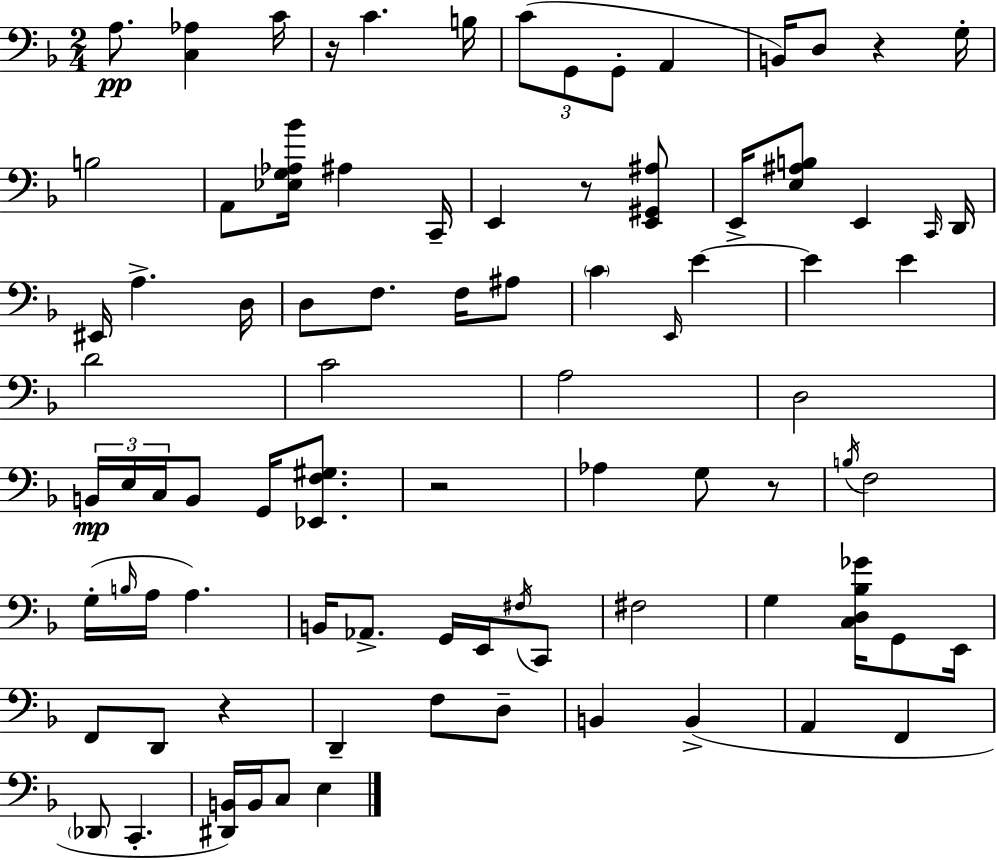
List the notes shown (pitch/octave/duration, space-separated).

A3/e. [C3,Ab3]/q C4/s R/s C4/q. B3/s 3(C4/e G2/e G2/e) A2/q B2/s D3/e R/q G3/s B3/h A2/e [Eb3,G3,Ab3,Bb4]/s A#3/q C2/s E2/q R/e [E2,G#2,A#3]/e E2/s [E3,A#3,B3]/e E2/q {C2/s} D2/s E#2/s A3/q. D3/s D3/e F3/e. F3/s A#3/e C4/q {E2/s} E4/q E4/q E4/q D4/h C4/h A3/h D3/h 3(B2/s E3/s C3/s) B2/e G2/s [Eb2,F3,G#3]/e. R/h Ab3/q G3/e R/e {B3/s} F3/h G3/s {B3/s} A3/s A3/q. B2/s Ab2/e. G2/s E2/s {F#3/s} C2/e F#3/h G3/q [C3,D3,Bb3,Gb4]/s G2/e E2/s F2/e D2/e R/q D2/q F3/e D3/e B2/q B2/q A2/q F2/q Db2/e C2/q. [D#2,B2]/s B2/s C3/e E3/q